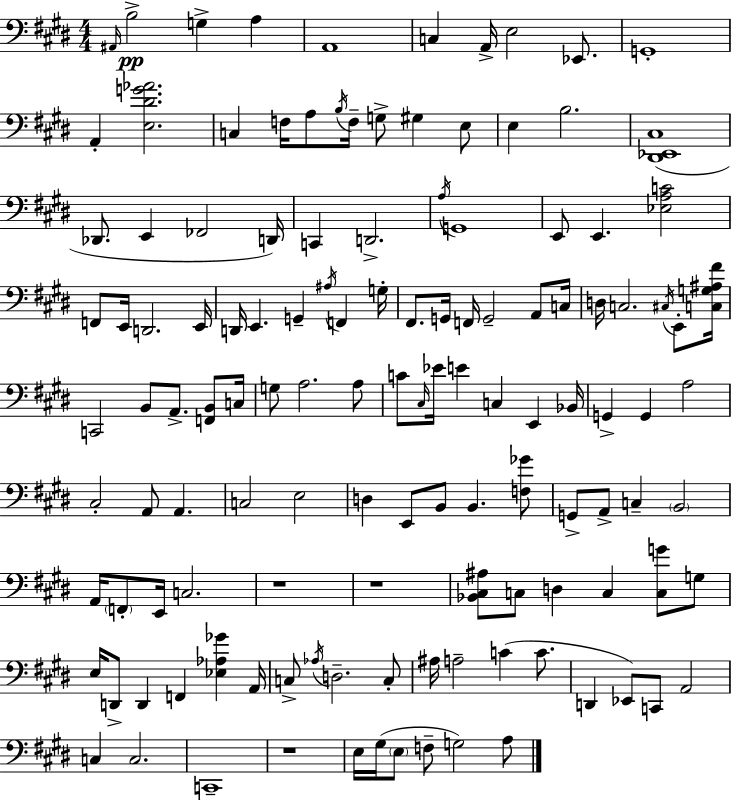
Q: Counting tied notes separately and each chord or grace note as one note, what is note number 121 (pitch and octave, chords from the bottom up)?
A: E3